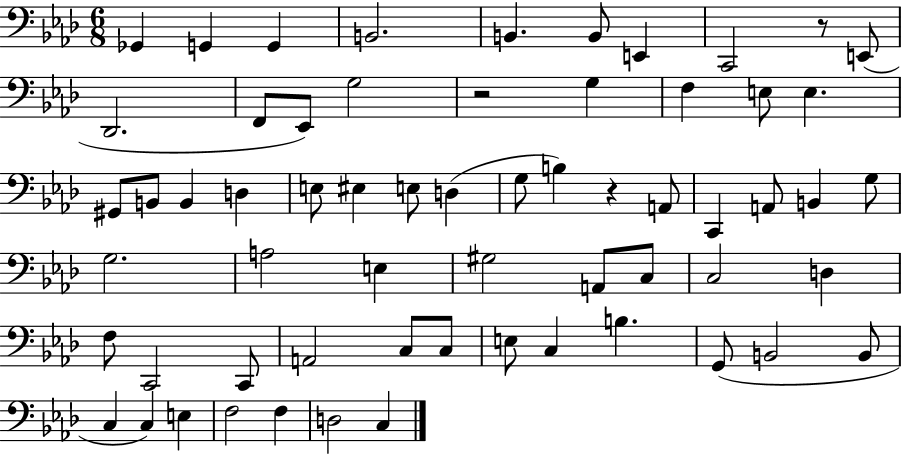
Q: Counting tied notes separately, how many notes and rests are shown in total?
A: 62